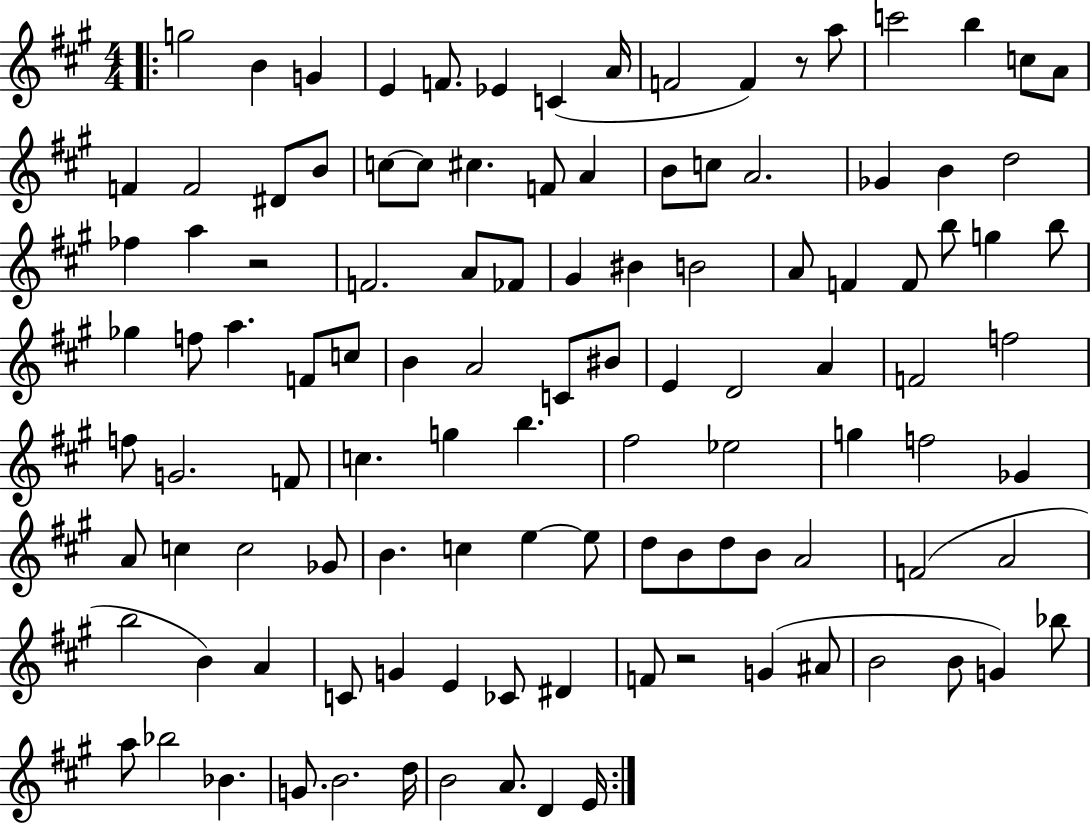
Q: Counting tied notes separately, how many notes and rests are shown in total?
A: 112